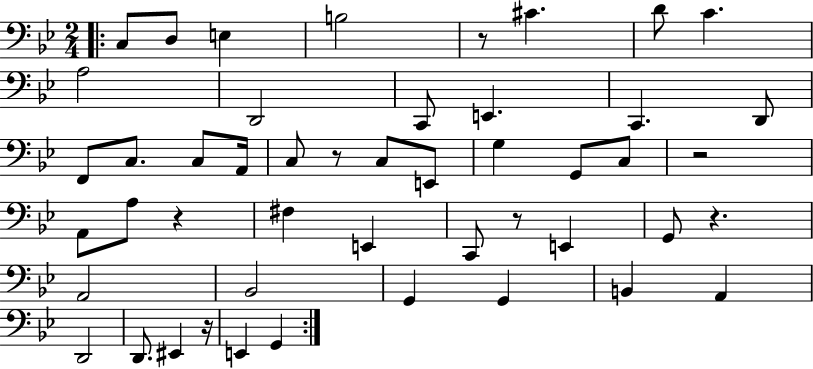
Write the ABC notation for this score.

X:1
T:
M:2/4
L:1/8
K:Bb clef=bass
|: C, D, =E,2 | =B,4 | z ^C3 | D C3 |
A,4 | D,,4 | C,, =E,,3 | C,,3 D,, |
F,, C,3/2 C, A,,/2 | C, z C, =E,, | G,2 G,, C, | z4 |
A,, A, z2 | ^F,2 =E,,2 | C,, z =E,,2 | G,, z3 |
A,,4 | B,,4 | G,,2 G,,2 | =B,,2 A,,2 |
D,,4 | D,,3/2 ^E,,2 z/2 | =E,,2 G,,2 :|